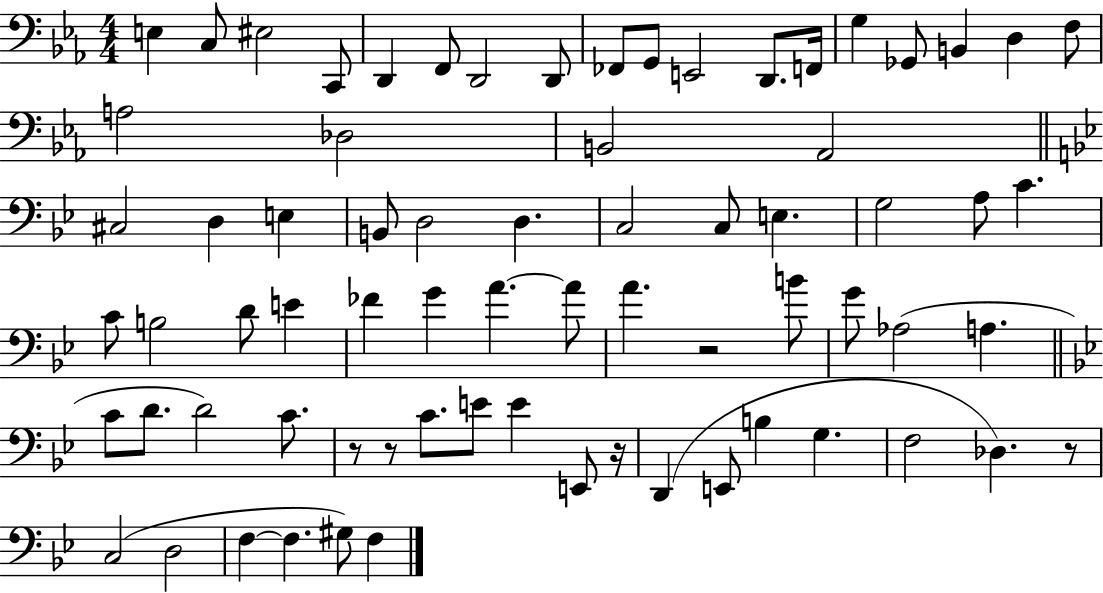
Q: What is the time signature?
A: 4/4